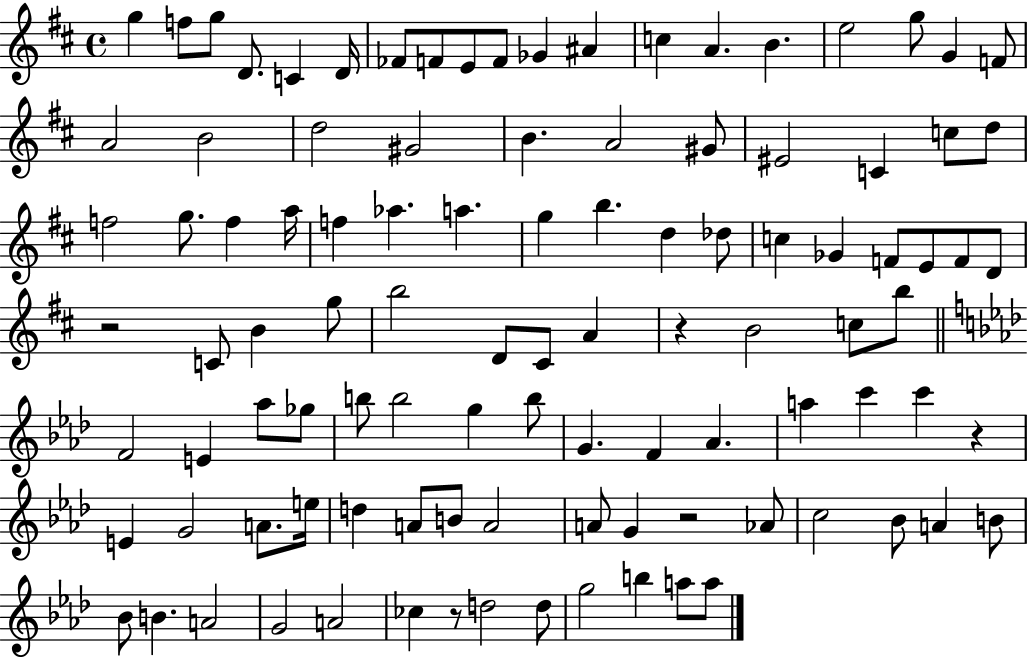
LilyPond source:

{
  \clef treble
  \time 4/4
  \defaultTimeSignature
  \key d \major
  g''4 f''8 g''8 d'8. c'4 d'16 | fes'8 f'8 e'8 f'8 ges'4 ais'4 | c''4 a'4. b'4. | e''2 g''8 g'4 f'8 | \break a'2 b'2 | d''2 gis'2 | b'4. a'2 gis'8 | eis'2 c'4 c''8 d''8 | \break f''2 g''8. f''4 a''16 | f''4 aes''4. a''4. | g''4 b''4. d''4 des''8 | c''4 ges'4 f'8 e'8 f'8 d'8 | \break r2 c'8 b'4 g''8 | b''2 d'8 cis'8 a'4 | r4 b'2 c''8 b''8 | \bar "||" \break \key aes \major f'2 e'4 aes''8 ges''8 | b''8 b''2 g''4 b''8 | g'4. f'4 aes'4. | a''4 c'''4 c'''4 r4 | \break e'4 g'2 a'8. e''16 | d''4 a'8 b'8 a'2 | a'8 g'4 r2 aes'8 | c''2 bes'8 a'4 b'8 | \break bes'8 b'4. a'2 | g'2 a'2 | ces''4 r8 d''2 d''8 | g''2 b''4 a''8 a''8 | \break \bar "|."
}